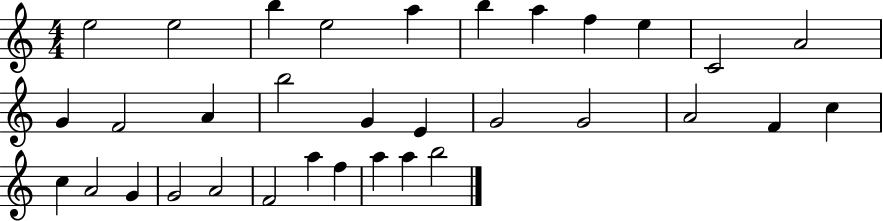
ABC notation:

X:1
T:
M:4/4
L:1/8
K:C
e4 e4 | b2 e4 a2 | b2 a2 f2 e2 | C4 A4 |
G2 F4 A2 | b4 G2 E2 | G4 G4 | A4 F2 c2 |
c2 A4 G2 | G4 A4 | F4 a2 f2 | a2 a2 b4 |]